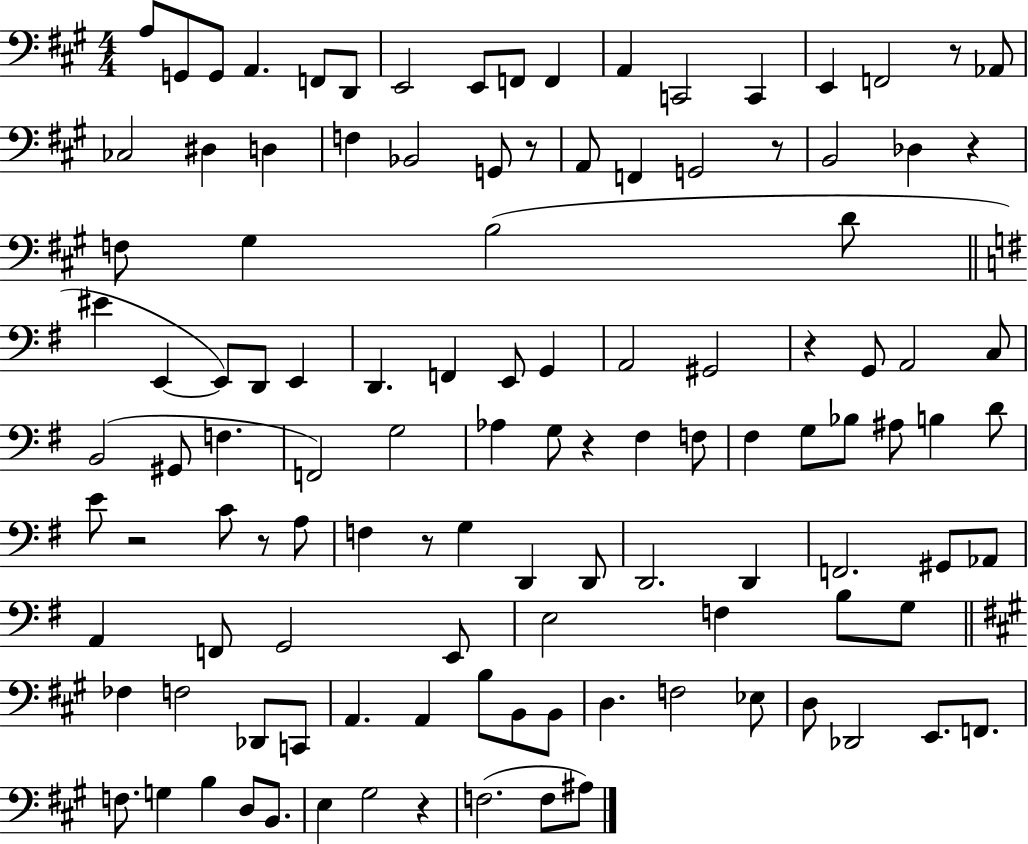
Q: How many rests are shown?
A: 10